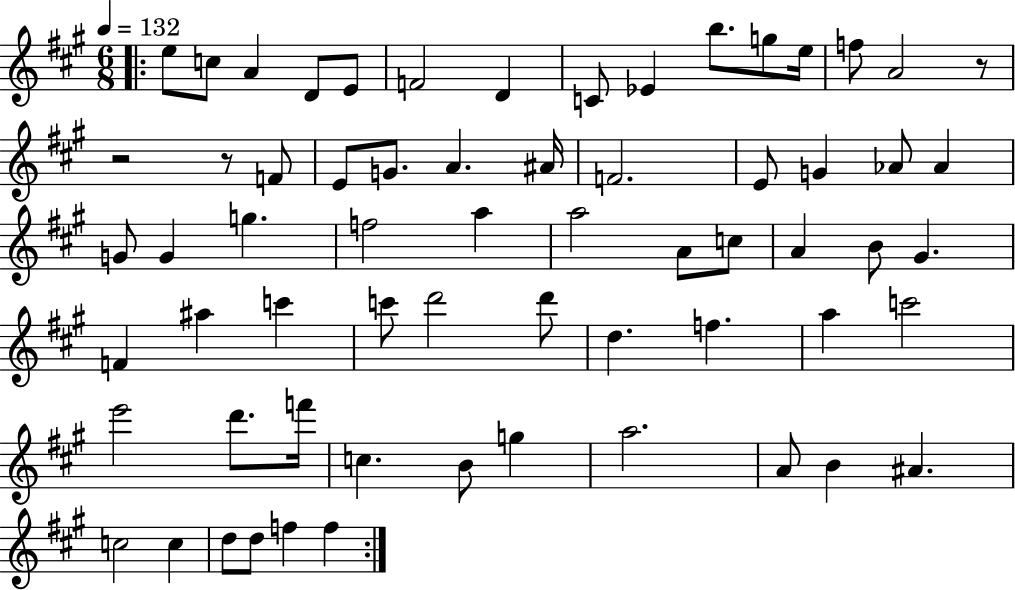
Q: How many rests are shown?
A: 3